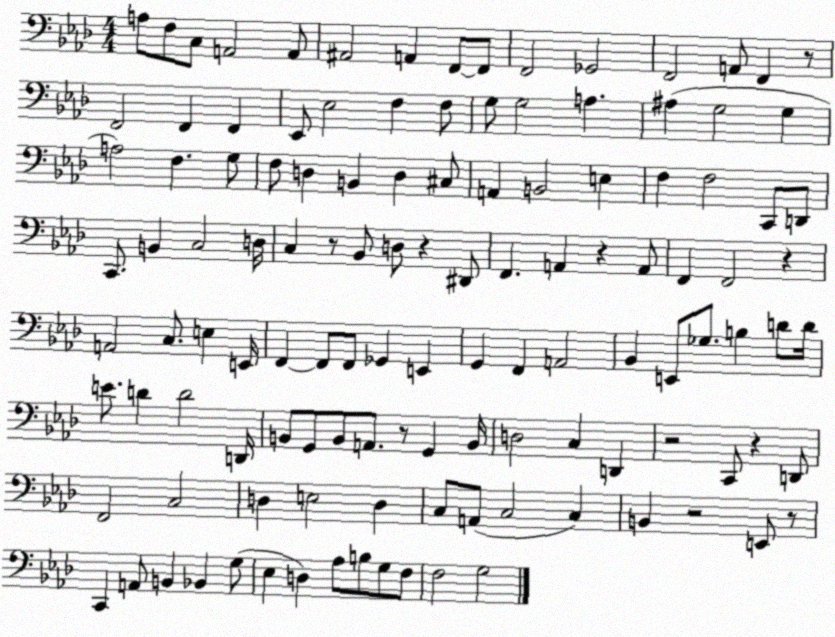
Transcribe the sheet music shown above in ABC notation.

X:1
T:
M:4/4
L:1/8
K:Ab clef=bass
=A, F, C, =A,,4 =A,, | ^A,,4 =A,,2 F,,- F,, | F,,4 _G,,4 | F,,4 =A,, F,,2 z |
F,,4 F,,2 F,,2 | E,, E,4 F,2 F, | G, G,4 =A,3 | (^A,2 G,4 G,2 |
=A,4) F,3 G, | F, =D,2 =B,,2 =D,2 ^C, | =A,,2 =B,,4 =E,2 | F,2 F,4 C,, =D,, |
C,,3/2 =B,,2 C,4 =D,/2 | C,2 z B,, =D, z2 ^D,, | F,,3 =A,,2 z2 =A,, | F,,2 F,,4 z2 |
=A,,4 C,3/2 =E,2 =E,,/2 | F,,2- F,, F,, _G,,2 =E,,2 | G,,2 F,,2 =A,,4 | B,,2 =E,, _G,3/2 =B,2 =D =D/2 |
=E3/2 =D2 =D4 =D,,/2 | =B,, G,, =B,, =A,,3/2 z G,,2 =B,,/2 | =D,4 C,2 =D,,2 | z4 C,, z2 =D,, |
F,,4 C,4 | =D,2 =E,4 =D,2 | C, (=A,, C,4 C,2) | =B,,2 z4 =E,, z |
C,,2 =A,, =B,,2 _B,,2 (G, | E,2 =D,2) A, =B, G, F, | F,4 G,4 |]